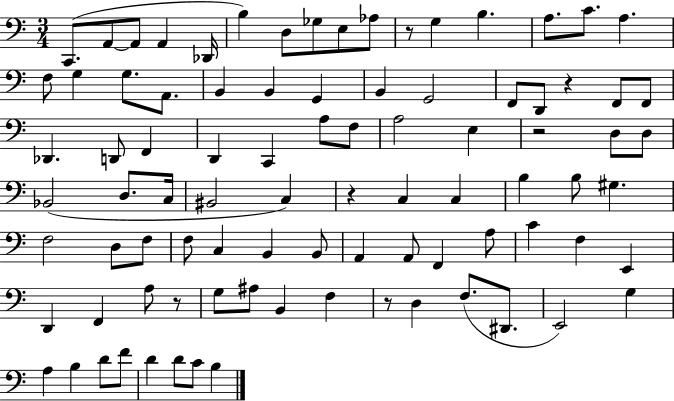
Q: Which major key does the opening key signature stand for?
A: C major